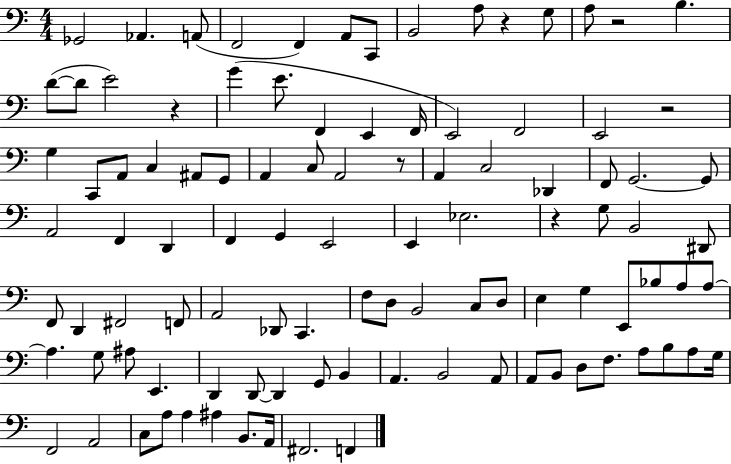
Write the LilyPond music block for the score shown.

{
  \clef bass
  \numericTimeSignature
  \time 4/4
  \key c \major
  ges,2 aes,4. a,8( | f,2 f,4) a,8 c,8 | b,2 a8 r4 g8 | a8 r2 b4. | \break d'8~( d'8 e'2) r4 | g'4( e'8. f,4 e,4 f,16 | e,2) f,2 | e,2 r2 | \break g4 c,8 a,8 c4 ais,8 g,8 | a,4 c8 a,2 r8 | a,4 c2 des,4 | f,8 g,2.~ g,8 | \break a,2 f,4 d,4 | f,4 g,4 e,2 | e,4 ees2. | r4 g8 b,2 dis,8 | \break f,8 d,4 fis,2 f,8 | a,2 des,8 c,4. | f8 d8 b,2 c8 d8 | e4 g4 e,8 bes8 a8 a8~ | \break a4. g8 ais8 e,4. | d,4 d,8~ d,4 g,8 b,4 | a,4. b,2 a,8 | a,8 b,8 d8 f8. a8 b8 a8 g16 | \break f,2 a,2 | c8 a8 a4 ais4 b,8. a,16 | fis,2. f,4 | \bar "|."
}